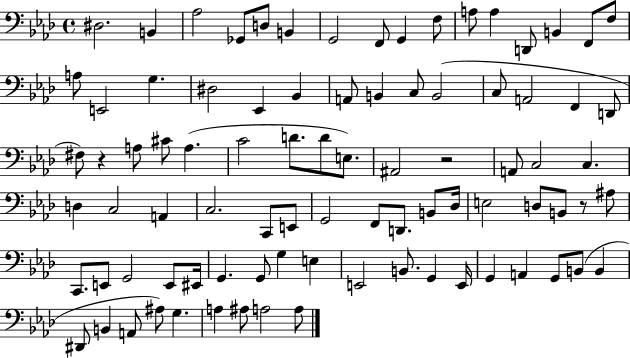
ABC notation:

X:1
T:
M:C
L:1/8
K:Ab clef=bass
^D,6 =B,,2 | A,4 _G,, =D, =B,,2 | G,,4 F,, G,,2 F, | =A, =A,2 =D,, =B,,2 F,, F, |
=A, =E,,4 G,3 | ^D,4 E,,2 B,,2 | =A,, =B,,2 C, (=B,,4 | C, =A,,4 F,,2 =D,, |
^F,) z2 =A, ^C (=A,3 | C4 =D3/2 =D =E,3/2) | ^A,,4 z4 | =A,, C,4 C,3 |
=D,2 C,4 =A,,2 | C,6 C,, =E,, | G,,4 F,, =D,,3/2 =B,, _D,/2 | =E,4 =D, =B,, z ^A, |
C,,3/2 =E,, G,,4 =E,, ^E,,/2 | G,,3 G,, G,2 =E,2 | =E,,4 =B,,3/2 G,,2 =E,,/2 | G,,2 =A,,2 G,, (=B,, =B,,2 |
^D,, =B,,2 =A,, ^A,) G,3 | =A,2 ^A, =A,4 =A, |]